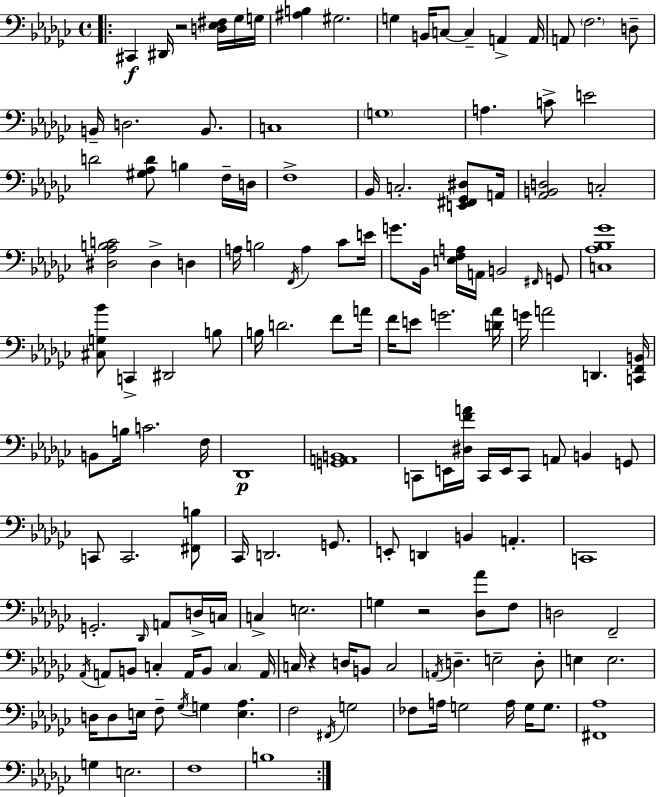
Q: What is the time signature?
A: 4/4